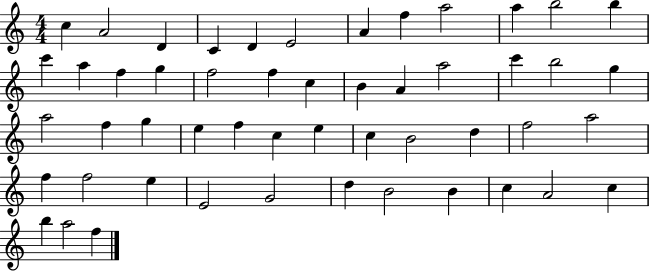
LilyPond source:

{
  \clef treble
  \numericTimeSignature
  \time 4/4
  \key c \major
  c''4 a'2 d'4 | c'4 d'4 e'2 | a'4 f''4 a''2 | a''4 b''2 b''4 | \break c'''4 a''4 f''4 g''4 | f''2 f''4 c''4 | b'4 a'4 a''2 | c'''4 b''2 g''4 | \break a''2 f''4 g''4 | e''4 f''4 c''4 e''4 | c''4 b'2 d''4 | f''2 a''2 | \break f''4 f''2 e''4 | e'2 g'2 | d''4 b'2 b'4 | c''4 a'2 c''4 | \break b''4 a''2 f''4 | \bar "|."
}